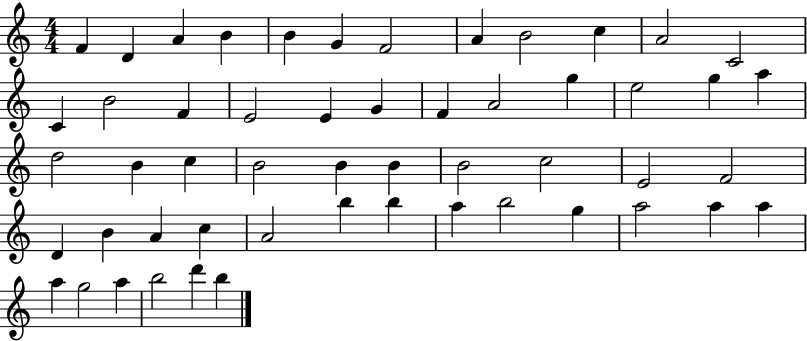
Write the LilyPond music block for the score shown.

{
  \clef treble
  \numericTimeSignature
  \time 4/4
  \key c \major
  f'4 d'4 a'4 b'4 | b'4 g'4 f'2 | a'4 b'2 c''4 | a'2 c'2 | \break c'4 b'2 f'4 | e'2 e'4 g'4 | f'4 a'2 g''4 | e''2 g''4 a''4 | \break d''2 b'4 c''4 | b'2 b'4 b'4 | b'2 c''2 | e'2 f'2 | \break d'4 b'4 a'4 c''4 | a'2 b''4 b''4 | a''4 b''2 g''4 | a''2 a''4 a''4 | \break a''4 g''2 a''4 | b''2 d'''4 b''4 | \bar "|."
}